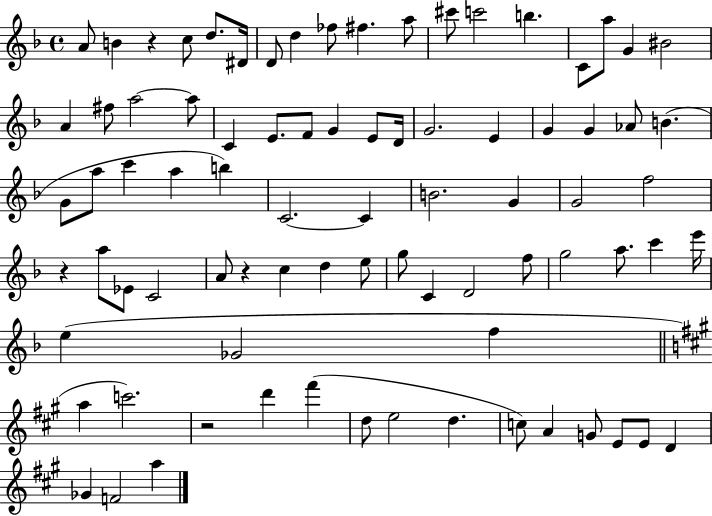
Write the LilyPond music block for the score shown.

{
  \clef treble
  \time 4/4
  \defaultTimeSignature
  \key f \major
  a'8 b'4 r4 c''8 d''8. dis'16 | d'8 d''4 fes''8 fis''4. a''8 | cis'''8 c'''2 b''4. | c'8 a''8 g'4 bis'2 | \break a'4 fis''8 a''2~ a''8 | c'4 e'8. f'8 g'4 e'8 d'16 | g'2. e'4 | g'4 g'4 aes'8 b'4.( | \break g'8 a''8 c'''4 a''4 b''4) | c'2.~ c'4 | b'2. g'4 | g'2 f''2 | \break r4 a''8 ees'8 c'2 | a'8 r4 c''4 d''4 e''8 | g''8 c'4 d'2 f''8 | g''2 a''8. c'''4 e'''16 | \break e''4( ges'2 f''4 | \bar "||" \break \key a \major a''4 c'''2.) | r2 d'''4 fis'''4( | d''8 e''2 d''4. | c''8) a'4 g'8 e'8 e'8 d'4 | \break ges'4 f'2 a''4 | \bar "|."
}